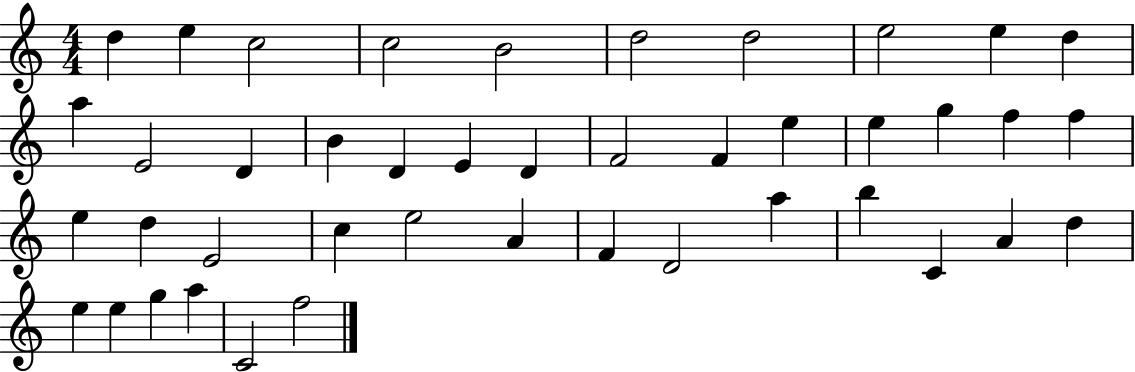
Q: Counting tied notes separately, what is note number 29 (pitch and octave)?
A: E5